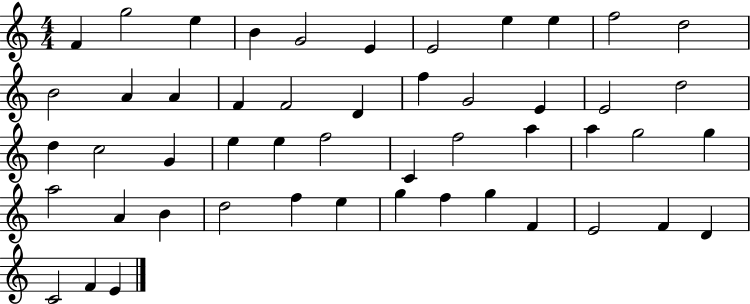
X:1
T:
M:4/4
L:1/8
K:C
F2 g4 e2 | B2 G4 E2 | E4 e2 e2 | f4 d4 |
B4 A2 A2 | F2 F4 D2 | f2 G4 E2 | E4 d4 |
d2 c4 G2 | e2 e2 f4 | C2 f4 a2 | a2 g4 g2 |
a4 A2 B2 | d4 f2 e2 | g2 f2 g2 F2 | E4 F2 D2 |
C4 F2 E2 |]